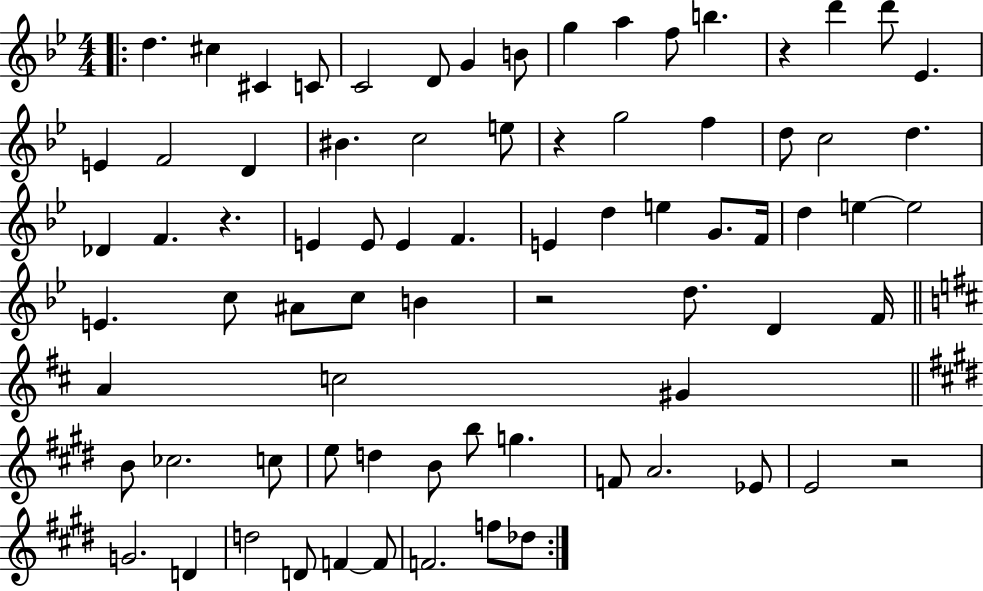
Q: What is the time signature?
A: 4/4